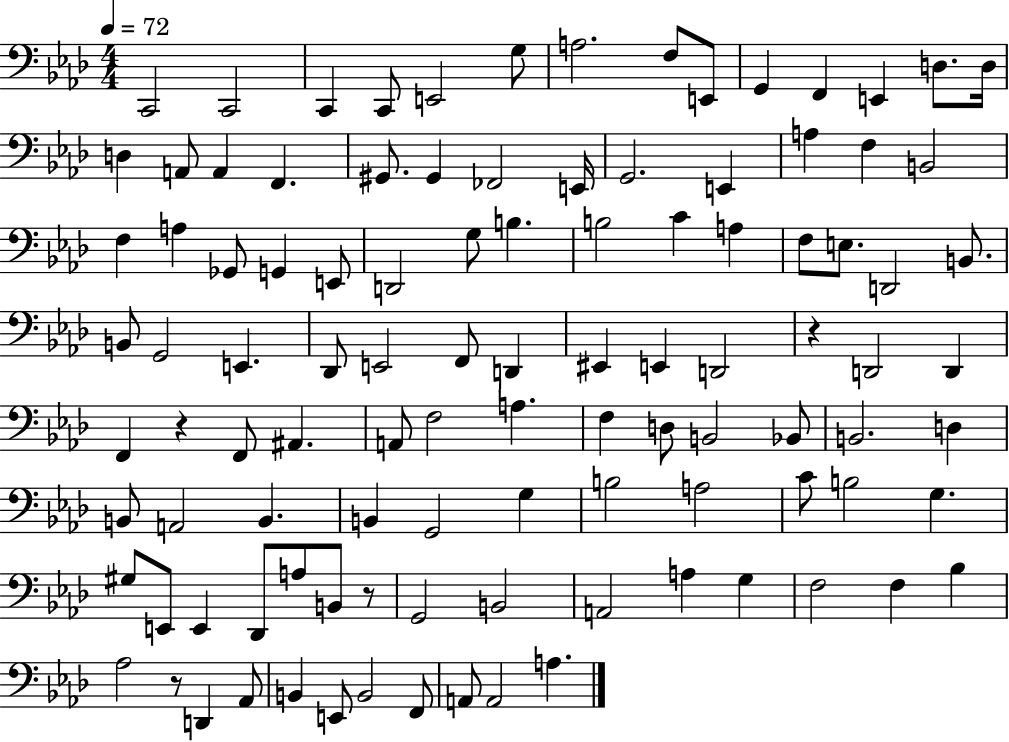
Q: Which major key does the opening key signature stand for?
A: Ab major